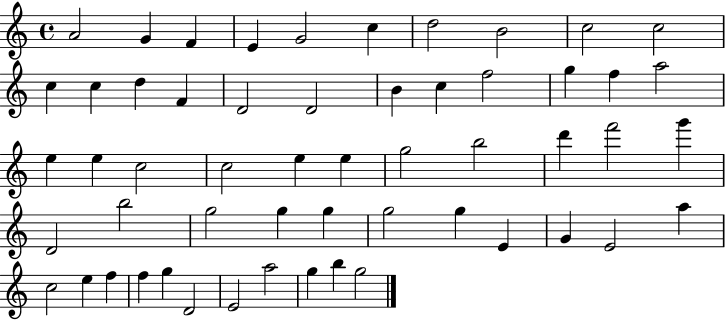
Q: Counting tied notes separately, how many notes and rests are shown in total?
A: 55